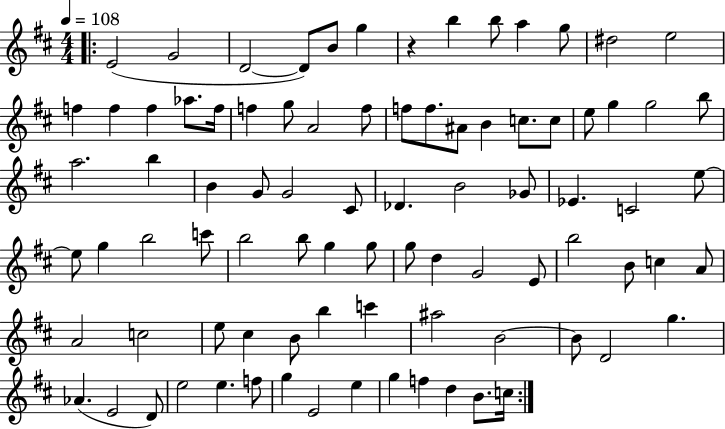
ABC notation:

X:1
T:
M:4/4
L:1/8
Q:1/4=108
K:D
|: (E4 G4 | D4- D) B g2 | z2 b2 b a2 g | ^d4 e4 |
=f2 =f2 =f2 _a3/2 =f/2 | =f2 g A4 =f | =f =f3/2 ^A B2 =c3/2 =c | e g2 g4 b |
a6 b2 | B2 G G4 C | _D3 B4 _G | _E3 =C4 =e- |
e g2 b4 =c' | b4 b g2 g | g d2 G4 E | b4 B =c2 A |
A4 =c4 | e c2 B b2 =c'2 | ^a4 B4- | B D4 g3 |
(_A3 E4 D) | e4 e3 =f | g2 E4 e2 | g2 =f2 d2 B3/2 =c/2 :|